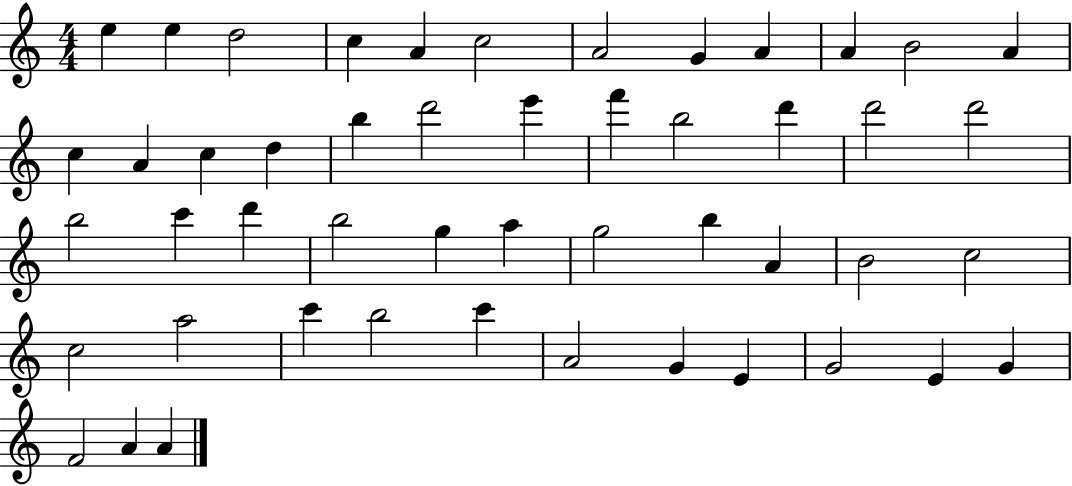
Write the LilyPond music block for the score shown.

{
  \clef treble
  \numericTimeSignature
  \time 4/4
  \key c \major
  e''4 e''4 d''2 | c''4 a'4 c''2 | a'2 g'4 a'4 | a'4 b'2 a'4 | \break c''4 a'4 c''4 d''4 | b''4 d'''2 e'''4 | f'''4 b''2 d'''4 | d'''2 d'''2 | \break b''2 c'''4 d'''4 | b''2 g''4 a''4 | g''2 b''4 a'4 | b'2 c''2 | \break c''2 a''2 | c'''4 b''2 c'''4 | a'2 g'4 e'4 | g'2 e'4 g'4 | \break f'2 a'4 a'4 | \bar "|."
}